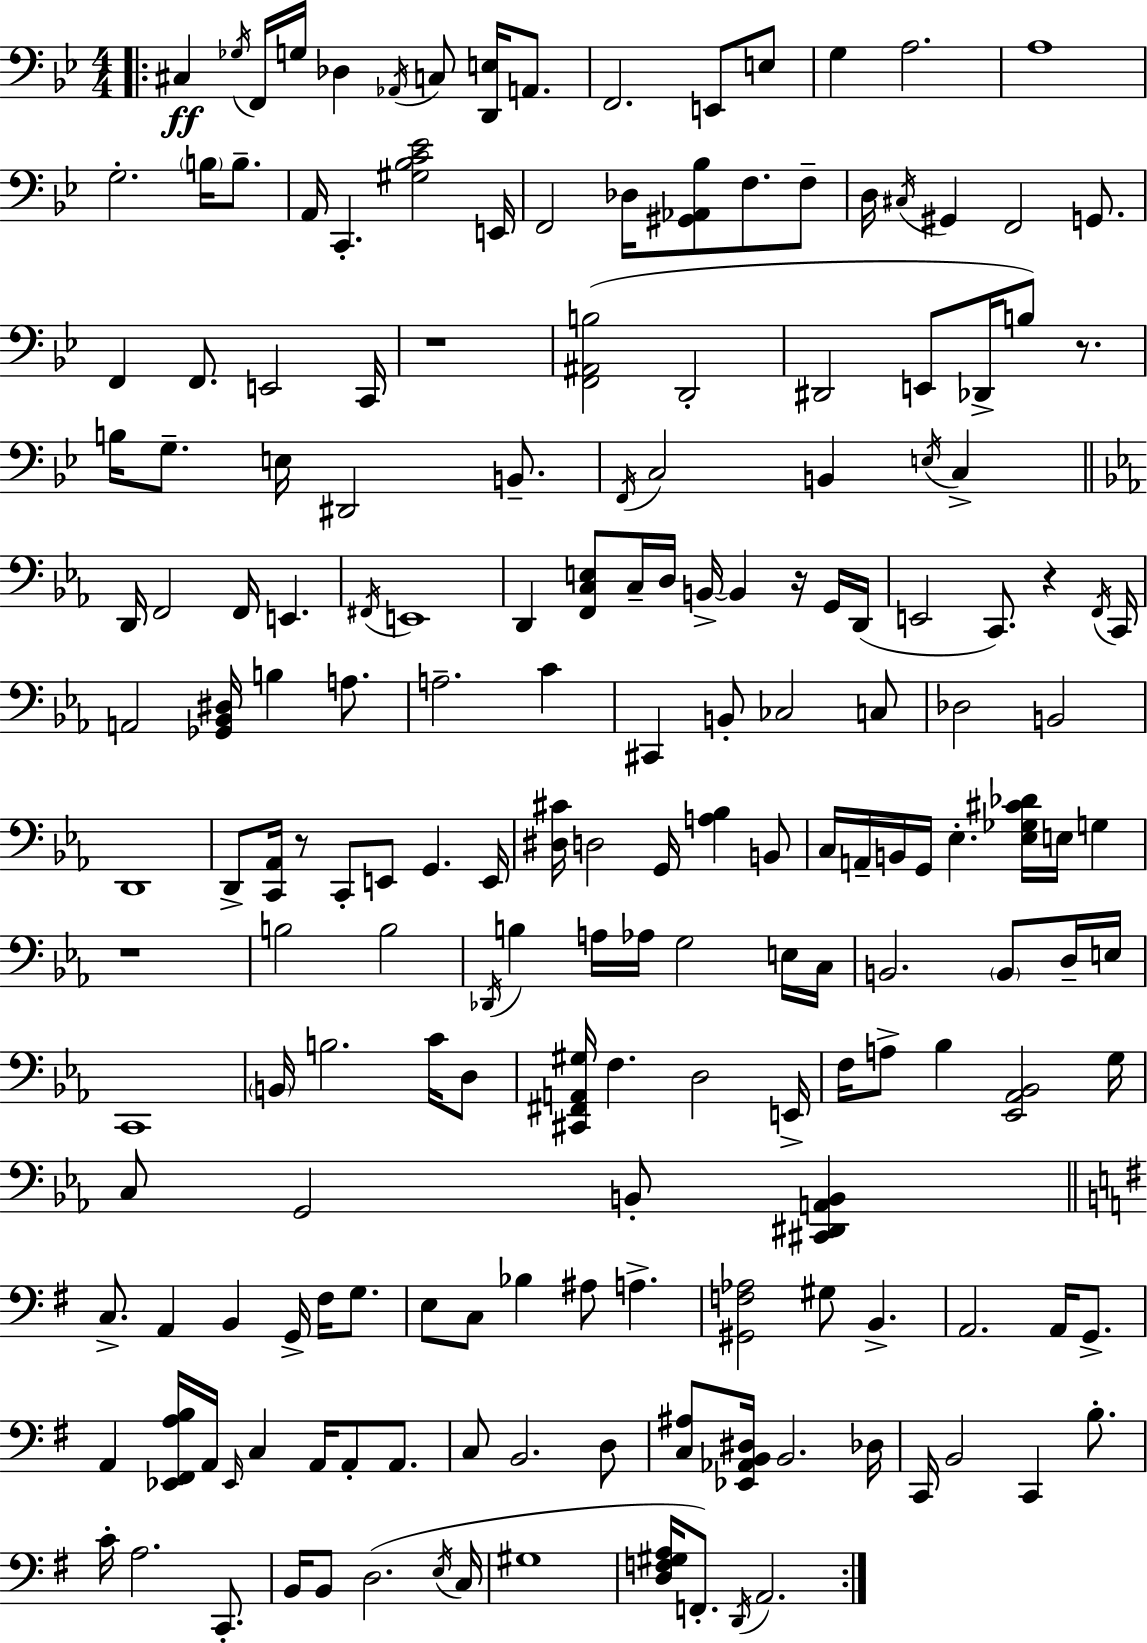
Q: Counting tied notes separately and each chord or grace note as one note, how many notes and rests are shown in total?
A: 188